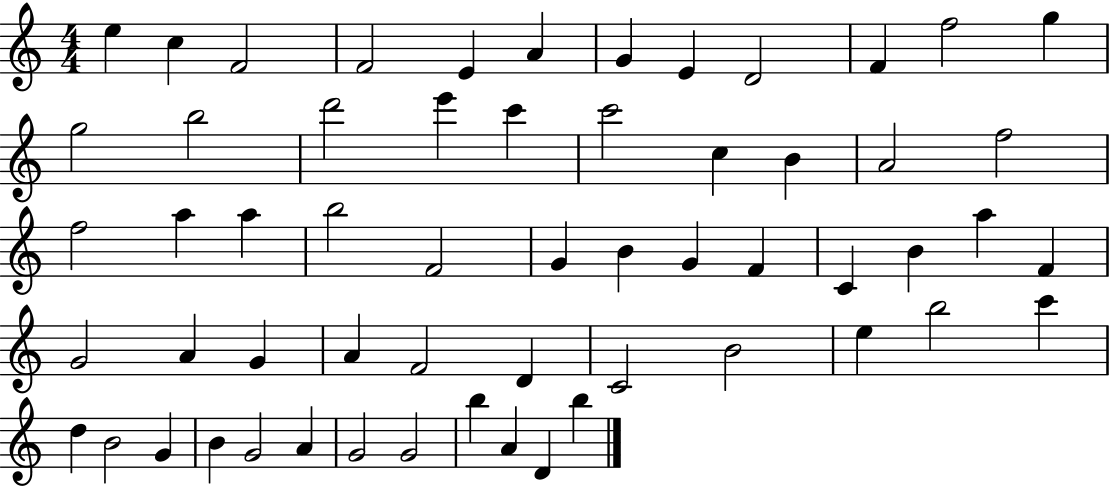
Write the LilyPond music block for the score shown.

{
  \clef treble
  \numericTimeSignature
  \time 4/4
  \key c \major
  e''4 c''4 f'2 | f'2 e'4 a'4 | g'4 e'4 d'2 | f'4 f''2 g''4 | \break g''2 b''2 | d'''2 e'''4 c'''4 | c'''2 c''4 b'4 | a'2 f''2 | \break f''2 a''4 a''4 | b''2 f'2 | g'4 b'4 g'4 f'4 | c'4 b'4 a''4 f'4 | \break g'2 a'4 g'4 | a'4 f'2 d'4 | c'2 b'2 | e''4 b''2 c'''4 | \break d''4 b'2 g'4 | b'4 g'2 a'4 | g'2 g'2 | b''4 a'4 d'4 b''4 | \break \bar "|."
}